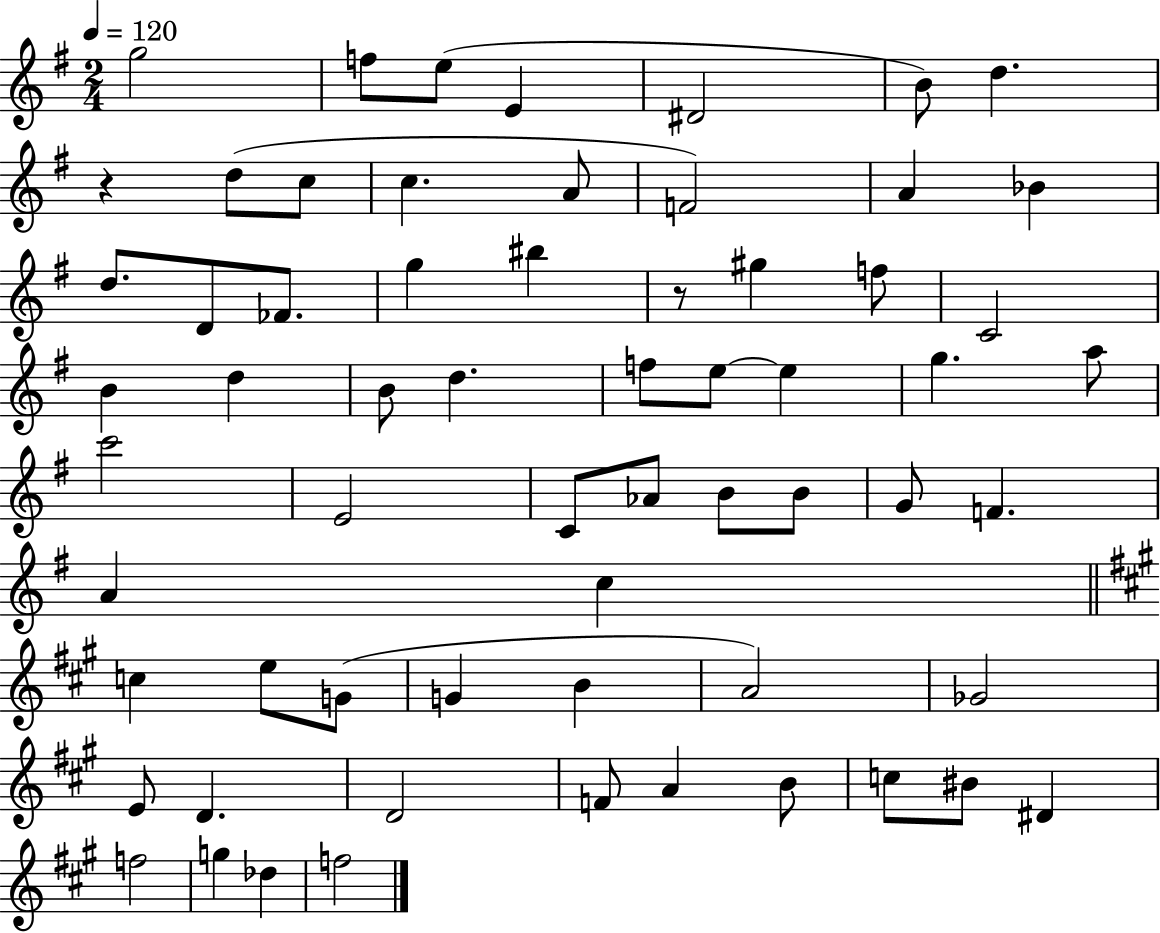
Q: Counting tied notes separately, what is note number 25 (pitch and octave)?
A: B4